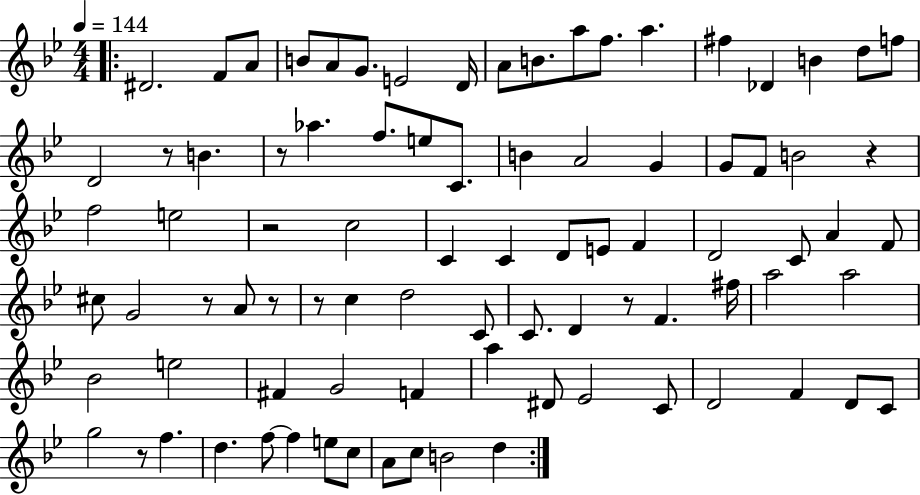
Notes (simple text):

D#4/h. F4/e A4/e B4/e A4/e G4/e. E4/h D4/s A4/e B4/e. A5/e F5/e. A5/q. F#5/q Db4/q B4/q D5/e F5/e D4/h R/e B4/q. R/e Ab5/q. F5/e. E5/e C4/e. B4/q A4/h G4/q G4/e F4/e B4/h R/q F5/h E5/h R/h C5/h C4/q C4/q D4/e E4/e F4/q D4/h C4/e A4/q F4/e C#5/e G4/h R/e A4/e R/e R/e C5/q D5/h C4/e C4/e. D4/q R/e F4/q. F#5/s A5/h A5/h Bb4/h E5/h F#4/q G4/h F4/q A5/q D#4/e Eb4/h C4/e D4/h F4/q D4/e C4/e G5/h R/e F5/q. D5/q. F5/e F5/q E5/e C5/e A4/e C5/e B4/h D5/q